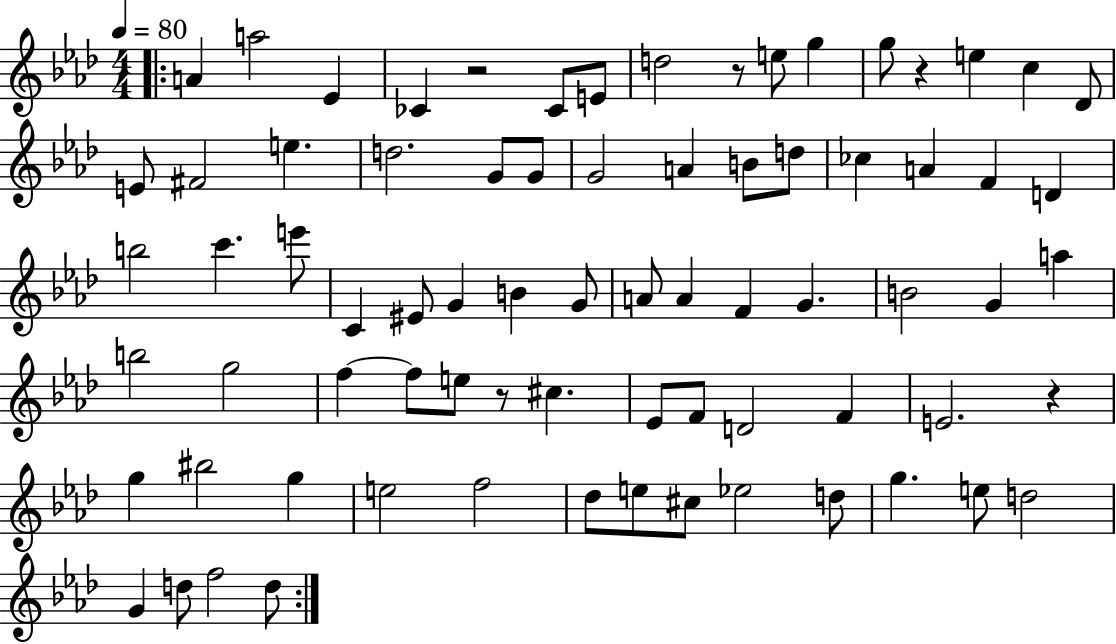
A4/q A5/h Eb4/q Cb4/q R/h Cb4/e E4/e D5/h R/e E5/e G5/q G5/e R/q E5/q C5/q Db4/e E4/e F#4/h E5/q. D5/h. G4/e G4/e G4/h A4/q B4/e D5/e Cb5/q A4/q F4/q D4/q B5/h C6/q. E6/e C4/q E#4/e G4/q B4/q G4/e A4/e A4/q F4/q G4/q. B4/h G4/q A5/q B5/h G5/h F5/q F5/e E5/e R/e C#5/q. Eb4/e F4/e D4/h F4/q E4/h. R/q G5/q B#5/h G5/q E5/h F5/h Db5/e E5/e C#5/e Eb5/h D5/e G5/q. E5/e D5/h G4/q D5/e F5/h D5/e